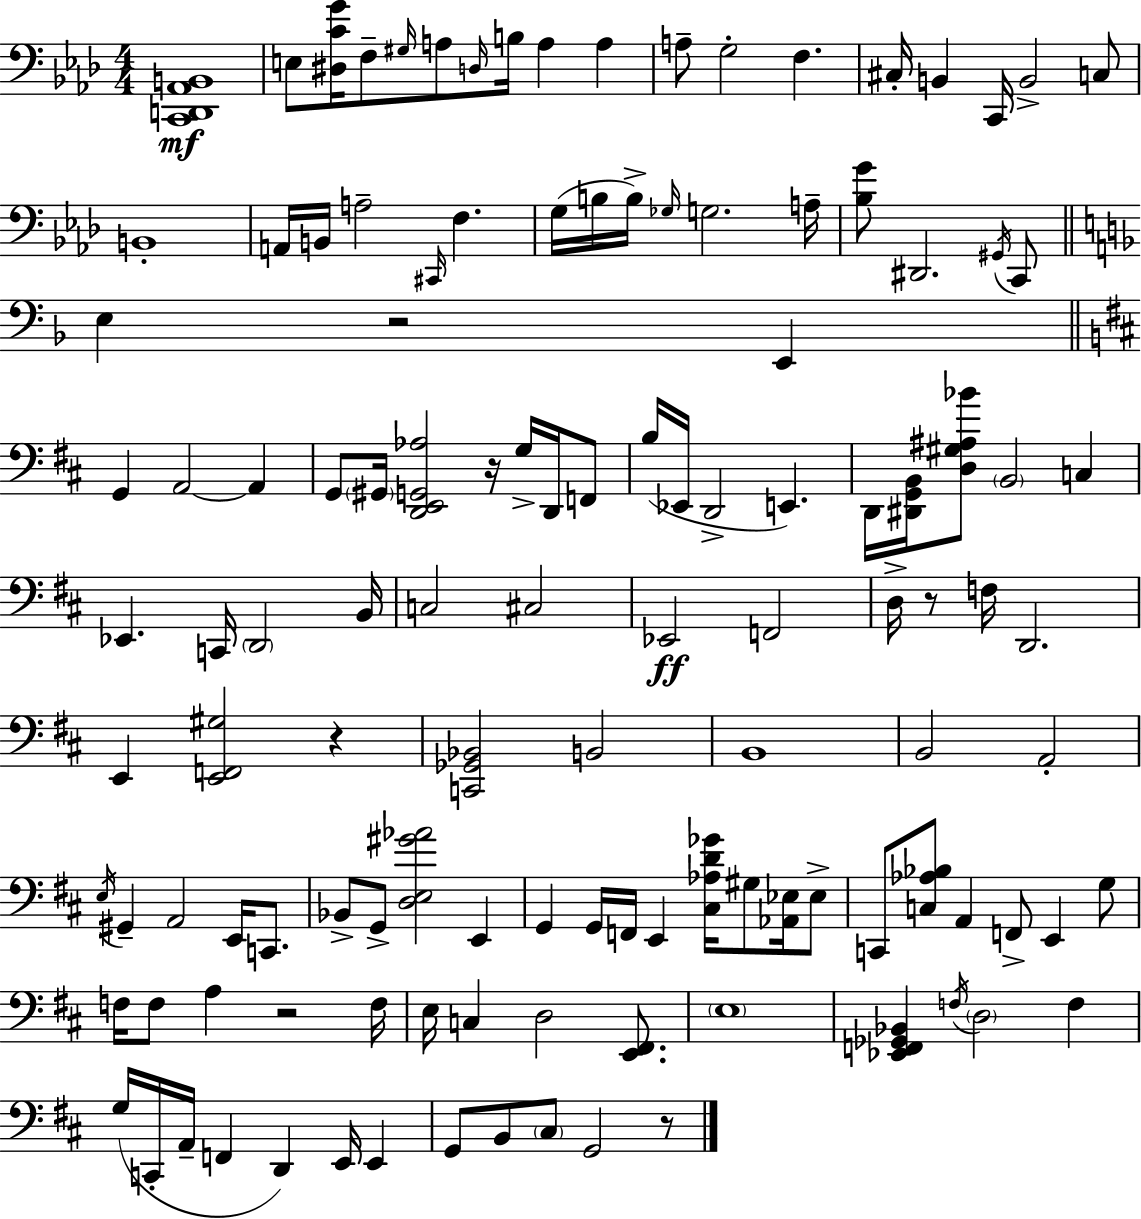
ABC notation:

X:1
T:
M:4/4
L:1/8
K:Fm clef=bass
!mf![C,,=D,,A,,=B,,]8 | =E, [^D,CG]/2 !tenuto!F, {^G,/2} =A, {=D,/2} =B,/2 =A,2 =A,2 | !tenuto!=A, .G,4 F,3 | .^C,/2 =B,,2 =C,,/2 !accent!=B,,4 =C, |
.=B,,8 | =A,,/2 =B,,/2 !tenuto!=A,4 {^C,,/2} F,3 | (G,/2 =B,/2 !accent!=B,/2) {_G,/2} =G,6 !tenuto!=A,/2 | [B,G] ^D,,6 {/^G,,/2} C,, ||
K:Dm clef=bass
E,2 z4 E,,2 ||
K:D clef=bass
G,,2 A,,4- A,,2 | G,, ^G,,/2 [D,,E,,=G,,_A,]4 z/2 !accent!=G,/2 D,,/2 =F,, | (B,/2 _E,,/2 !accent!D,,4 =E,,3) | D,,/2 [^D,,G,,B,,]/2 [=D,^G,^A,_B] =B,,4 =C,2 |
_E,,3 =C,,/2 D,,4 B,,/2 | =C,4 ^C,4 | !ff!_E,,4 =F,,4 | !accent!D,/2 z =F,/2 D,,6 |
E,,2 [E,,=F,,^G,]4 z2 | [=C,,_G,,_B,,]4 =B,,4 | B,,8 | B,,4 .A,,4 |
{/E,/2} !tenuto!^G,,2 A,,4 E,,/2 =C,,3/2 | !accent!_B,, !accent!G,, [D,E,^G_A]4 E,,2 | G,,2 G,,/2 =F,,/2 E,,2 [C,_A,D_G]/2 ^G, [_A,,_E,]/2 !accent!_E, | =C,, [=C,_A,_B,] =A,,2 !accent!=F,, E,,2 G, |
=F,/2 =F, A,2 z4 =F,/2 | E,/2 =C,2 D,4 [E,,F,,]3/2 | E,8 | [_E,,=F,,_G,,_B,,]2 {/=F,/2} D,4 =F,2 |
(G,/2 .=C,,/2 !tenuto!A,,/2 =F,,2 D,,2) E,,/2 E,,2 | G,, B,, C, G,,4 z |]